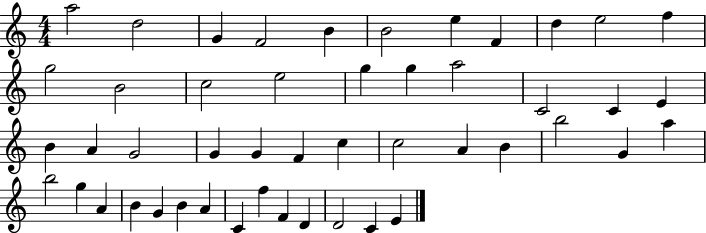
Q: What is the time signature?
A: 4/4